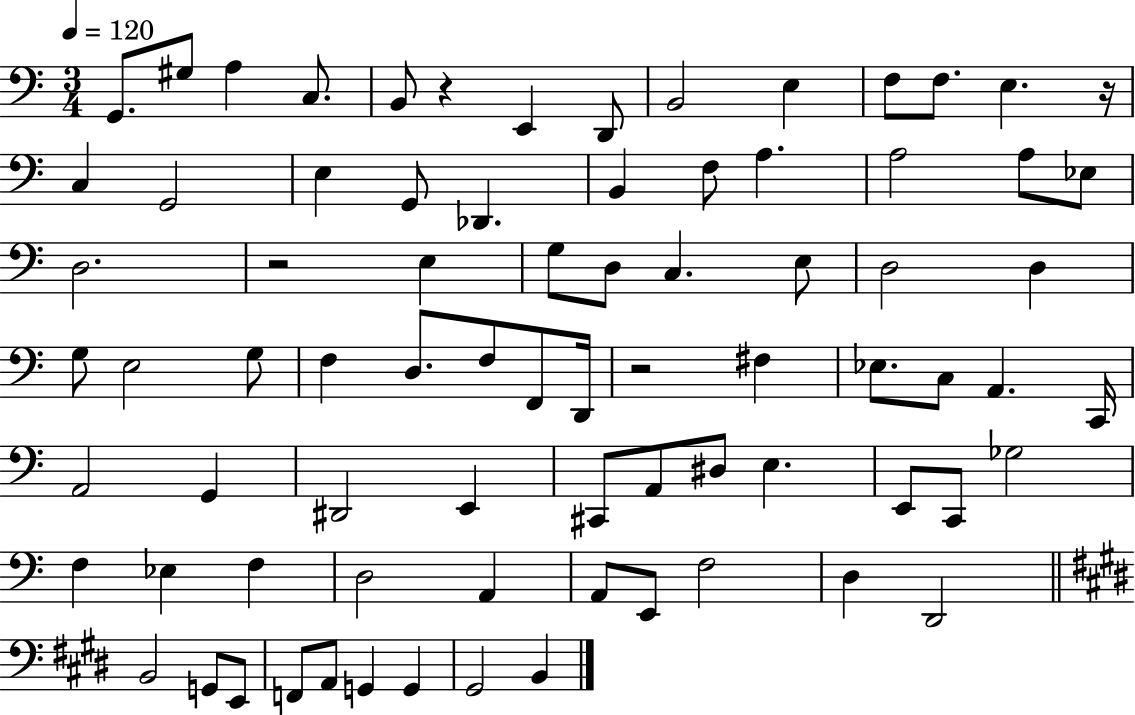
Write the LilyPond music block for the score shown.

{
  \clef bass
  \numericTimeSignature
  \time 3/4
  \key c \major
  \tempo 4 = 120
  g,8. gis8 a4 c8. | b,8 r4 e,4 d,8 | b,2 e4 | f8 f8. e4. r16 | \break c4 g,2 | e4 g,8 des,4. | b,4 f8 a4. | a2 a8 ees8 | \break d2. | r2 e4 | g8 d8 c4. e8 | d2 d4 | \break g8 e2 g8 | f4 d8. f8 f,8 d,16 | r2 fis4 | ees8. c8 a,4. c,16 | \break a,2 g,4 | dis,2 e,4 | cis,8 a,8 dis8 e4. | e,8 c,8 ges2 | \break f4 ees4 f4 | d2 a,4 | a,8 e,8 f2 | d4 d,2 | \break \bar "||" \break \key e \major b,2 g,8 e,8 | f,8 a,8 g,4 g,4 | gis,2 b,4 | \bar "|."
}